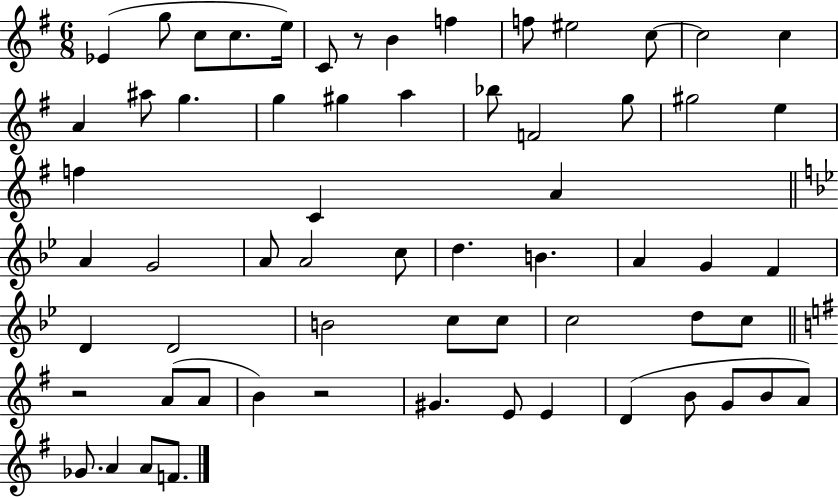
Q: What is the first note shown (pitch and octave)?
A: Eb4